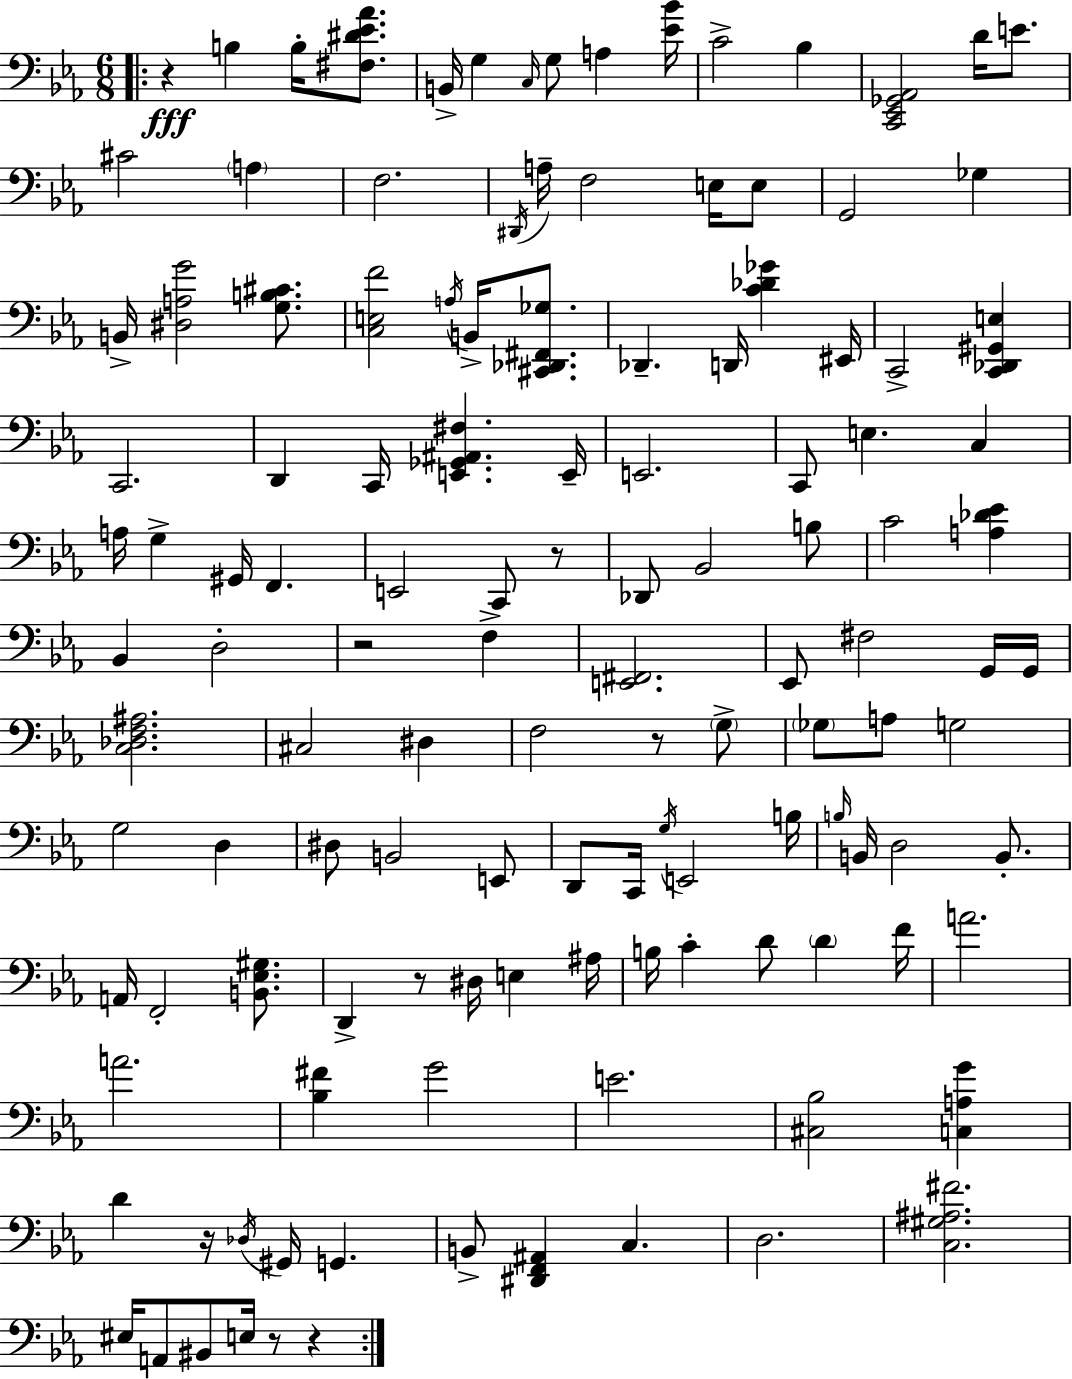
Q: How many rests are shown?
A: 8